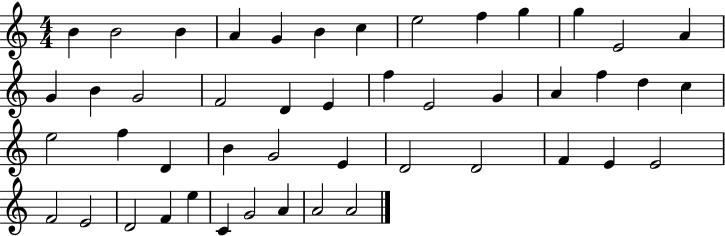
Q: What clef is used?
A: treble